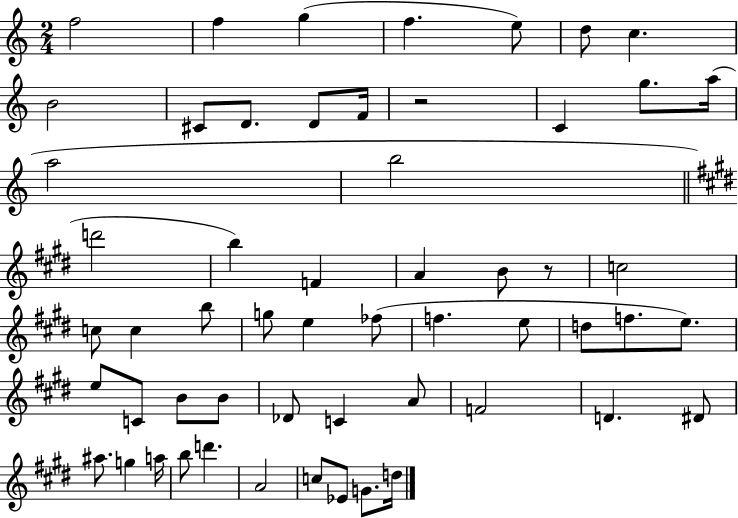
X:1
T:
M:2/4
L:1/8
K:C
f4 | f2 (g2 | f3 e) | d c3 |
B4 | ^C D3/2 D F/2 | z4 | C2 g3/2 (a/2 |
a4 | b4 ||
K:E
=d'4 | b2) =F2 | A2 B z | =c4 |
=c =c2 b | =g e2 (_f | =f3 e | =d =f3/2 e3/2) |
e =C B B | _D =C2 A | =F4 | =D3 ^D |
^a3/2 =g2 =a/2 | b =d'3 | A4 | =c _E =G3/2 =d/2 |]